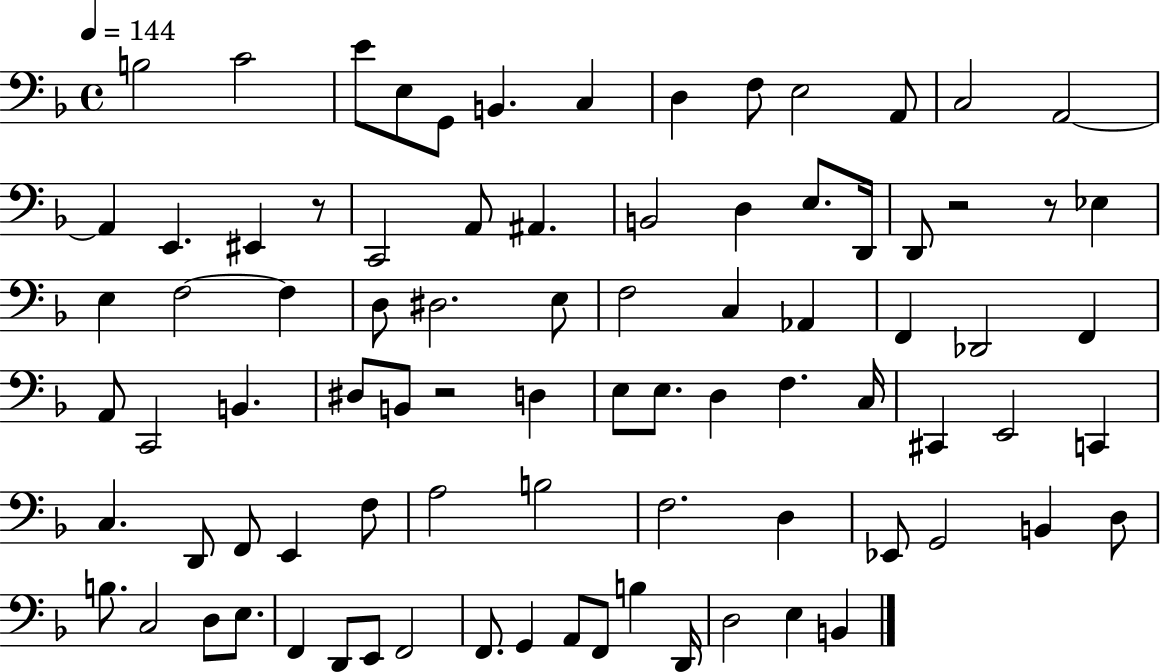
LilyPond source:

{
  \clef bass
  \time 4/4
  \defaultTimeSignature
  \key f \major
  \tempo 4 = 144
  b2 c'2 | e'8 e8 g,8 b,4. c4 | d4 f8 e2 a,8 | c2 a,2~ | \break a,4 e,4. eis,4 r8 | c,2 a,8 ais,4. | b,2 d4 e8. d,16 | d,8 r2 r8 ees4 | \break e4 f2~ f4 | d8 dis2. e8 | f2 c4 aes,4 | f,4 des,2 f,4 | \break a,8 c,2 b,4. | dis8 b,8 r2 d4 | e8 e8. d4 f4. c16 | cis,4 e,2 c,4 | \break c4. d,8 f,8 e,4 f8 | a2 b2 | f2. d4 | ees,8 g,2 b,4 d8 | \break b8. c2 d8 e8. | f,4 d,8 e,8 f,2 | f,8. g,4 a,8 f,8 b4 d,16 | d2 e4 b,4 | \break \bar "|."
}